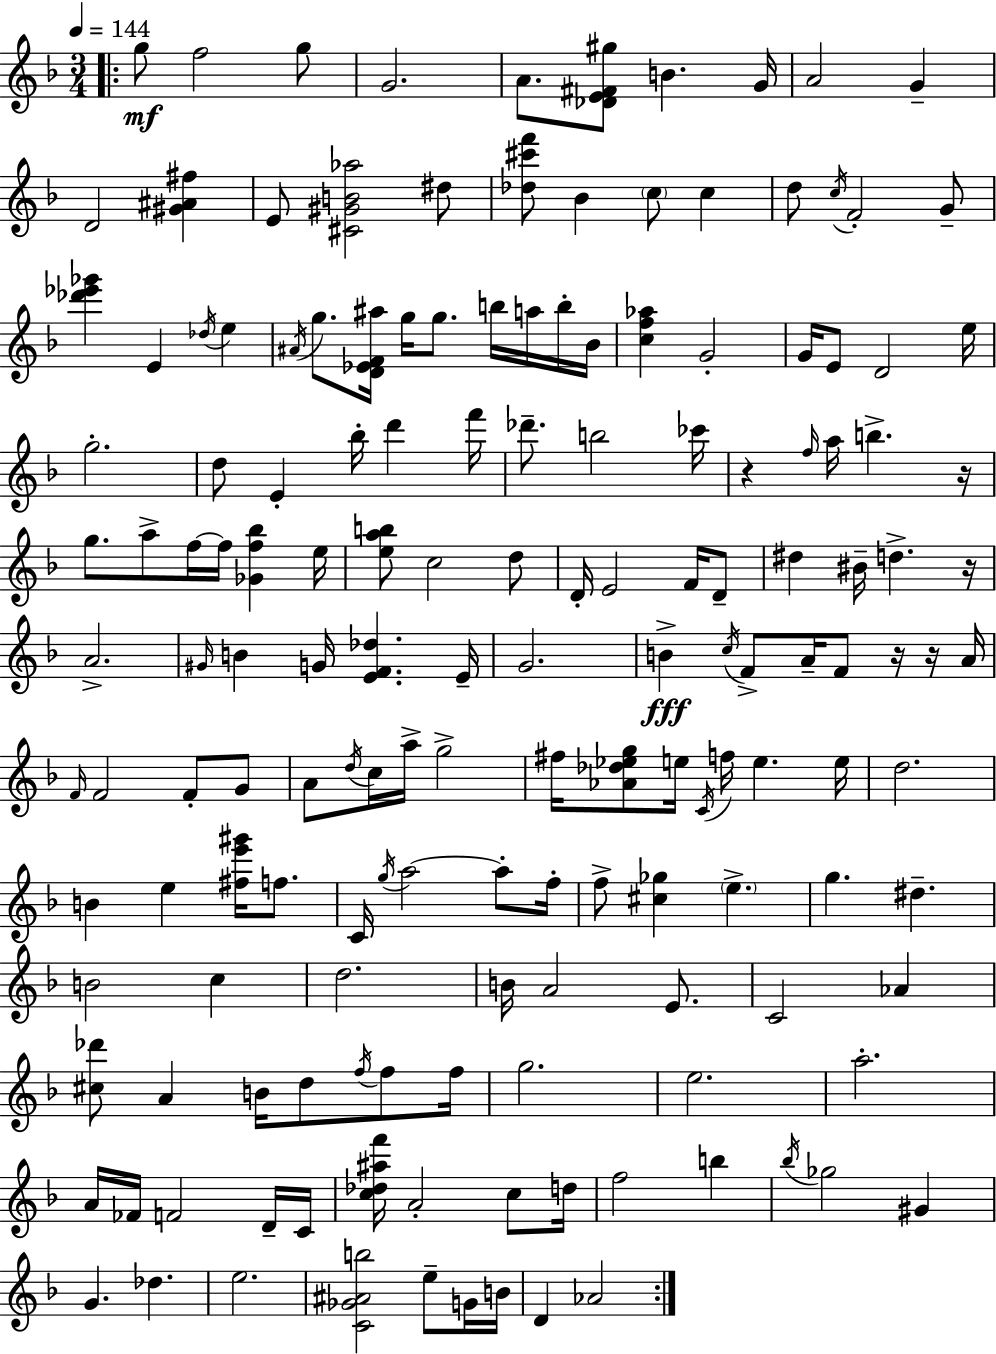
G5/e F5/h G5/e G4/h. A4/e. [Db4,E4,F#4,G#5]/e B4/q. G4/s A4/h G4/q D4/h [G#4,A#4,F#5]/q E4/e [C#4,G#4,B4,Ab5]/h D#5/e [Db5,C#6,F6]/e Bb4/q C5/e C5/q D5/e {C5/s} F4/h G4/e [Db6,Eb6,Gb6]/q E4/q {Db5/s} E5/q {A#4/s} G5/e. [D4,Eb4,F4,A#5]/s G5/s G5/e. B5/s A5/s B5/s Bb4/s [C5,F5,Ab5]/q G4/h G4/s E4/e D4/h E5/s G5/h. D5/e E4/q Bb5/s D6/q F6/s Db6/e. B5/h Cb6/s R/q {F5/s} A5/s B5/q. R/s G5/e. A5/e F5/s F5/s [Gb4,F5,Bb5]/q E5/s [E5,A5,B5]/e C5/h D5/e D4/s E4/h F4/s D4/e D#5/q B#4/s D5/q. R/s A4/h. {G#4/s} B4/q G4/s [E4,F4,Db5]/q. E4/s G4/h. B4/q {C5/s} F4/e A4/s F4/e R/s R/s A4/s {F4/s} F4/h F4/e G4/e A4/e {D5/s} C5/s A5/s G5/h F#5/s [Ab4,Db5,Eb5,G5]/e E5/s {C4/s} F5/s E5/q. E5/s D5/h. B4/q E5/q [F#5,E6,G#6]/s F5/e. C4/s {G5/s} A5/h A5/e F5/s F5/e [C#5,Gb5]/q E5/q. G5/q. D#5/q. B4/h C5/q D5/h. B4/s A4/h E4/e. C4/h Ab4/q [C#5,Db6]/e A4/q B4/s D5/e {F5/s} F5/e F5/s G5/h. E5/h. A5/h. A4/s Fb4/s F4/h D4/s C4/s [C5,Db5,A#5,F6]/s A4/h C5/e D5/s F5/h B5/q {Bb5/s} Gb5/h G#4/q G4/q. Db5/q. E5/h. [C4,Gb4,A#4,B5]/h E5/e G4/s B4/s D4/q Ab4/h